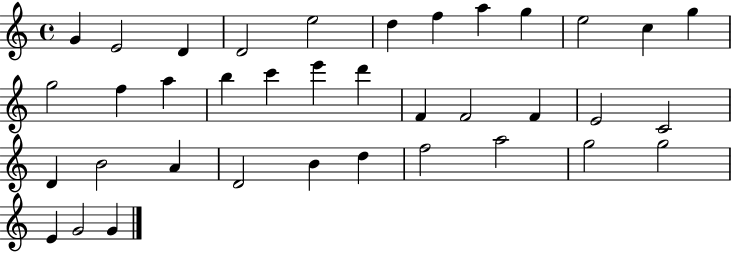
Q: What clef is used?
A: treble